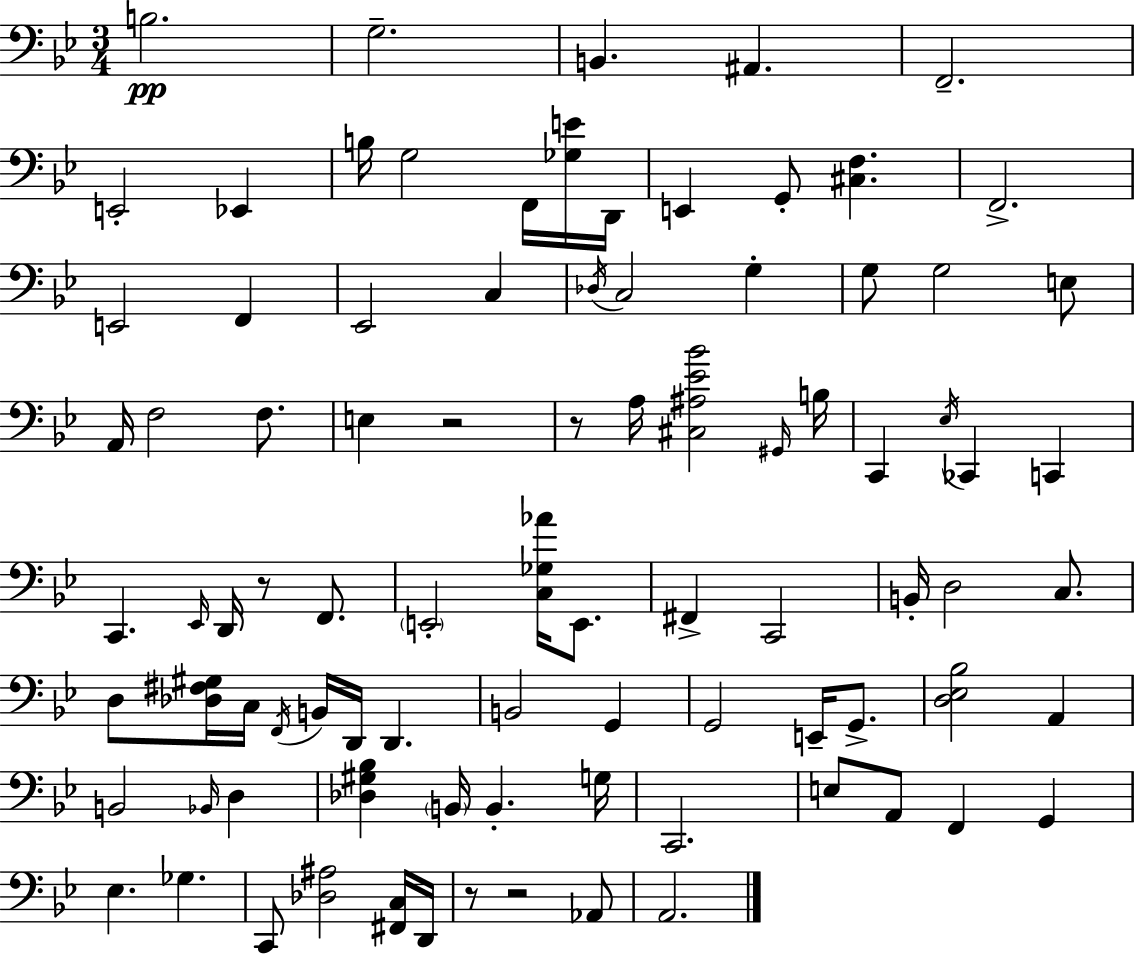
{
  \clef bass
  \numericTimeSignature
  \time 3/4
  \key bes \major
  b2.\pp | g2.-- | b,4. ais,4. | f,2.-- | \break e,2-. ees,4 | b16 g2 f,16 <ges e'>16 d,16 | e,4 g,8-. <cis f>4. | f,2.-> | \break e,2 f,4 | ees,2 c4 | \acciaccatura { des16 } c2 g4-. | g8 g2 e8 | \break a,16 f2 f8. | e4 r2 | r8 a16 <cis ais ees' bes'>2 \grace { gis,16 } b16 | c,4 \acciaccatura { ees16 } ces,4 c,4 | \break c,4. \grace { ees,16 } d,16 r8 f,8. | \parenthesize e,2-. <c ges aes'>16 e,8. | fis,4-> c,2 | b,16-. d2 c8. | \break d8 <des fis gis>16 c16 \acciaccatura { f,16 } b,16 d,16 d,4. | b,2 g,4 | g,2 e,16-- g,8.-> | <d ees bes>2 a,4 | \break b,2 \grace { bes,16 } d4 | <des gis bes>4 \parenthesize b,16 b,4.-. g16 | c,2. | e8 a,8 f,4 g,4 | \break ees4. ges4. | c,8 <des ais>2 <fis, c>16 d,16 | r8 r2 aes,8 | a,2. | \break \bar "|."
}